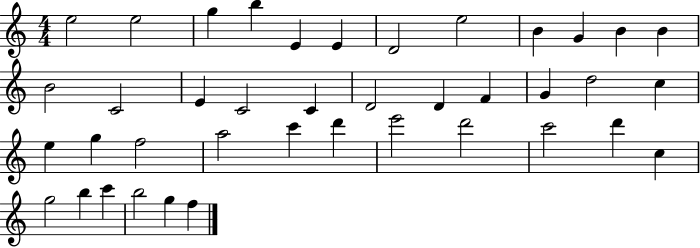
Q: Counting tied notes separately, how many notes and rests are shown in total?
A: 40